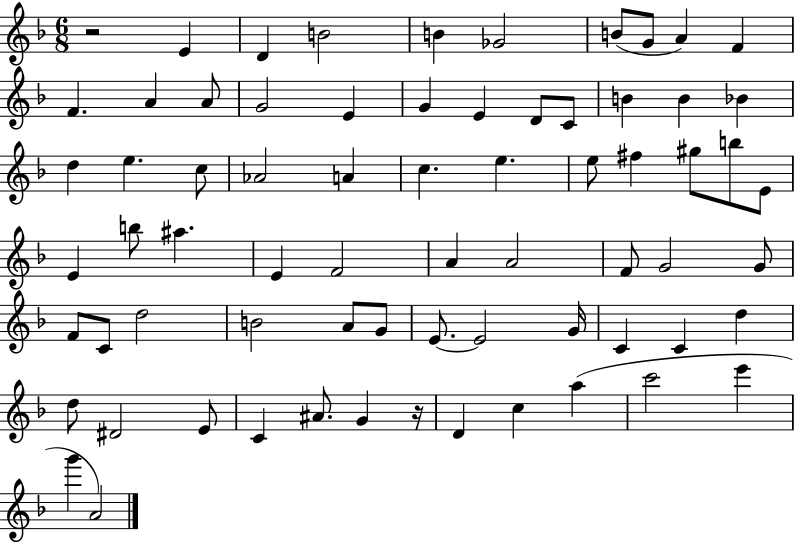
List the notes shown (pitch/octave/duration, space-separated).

R/h E4/q D4/q B4/h B4/q Gb4/h B4/e G4/e A4/q F4/q F4/q. A4/q A4/e G4/h E4/q G4/q E4/q D4/e C4/e B4/q B4/q Bb4/q D5/q E5/q. C5/e Ab4/h A4/q C5/q. E5/q. E5/e F#5/q G#5/e B5/e E4/e E4/q B5/e A#5/q. E4/q F4/h A4/q A4/h F4/e G4/h G4/e F4/e C4/e D5/h B4/h A4/e G4/e E4/e. E4/h G4/s C4/q C4/q D5/q D5/e D#4/h E4/e C4/q A#4/e. G4/q R/s D4/q C5/q A5/q C6/h E6/q G6/q A4/h